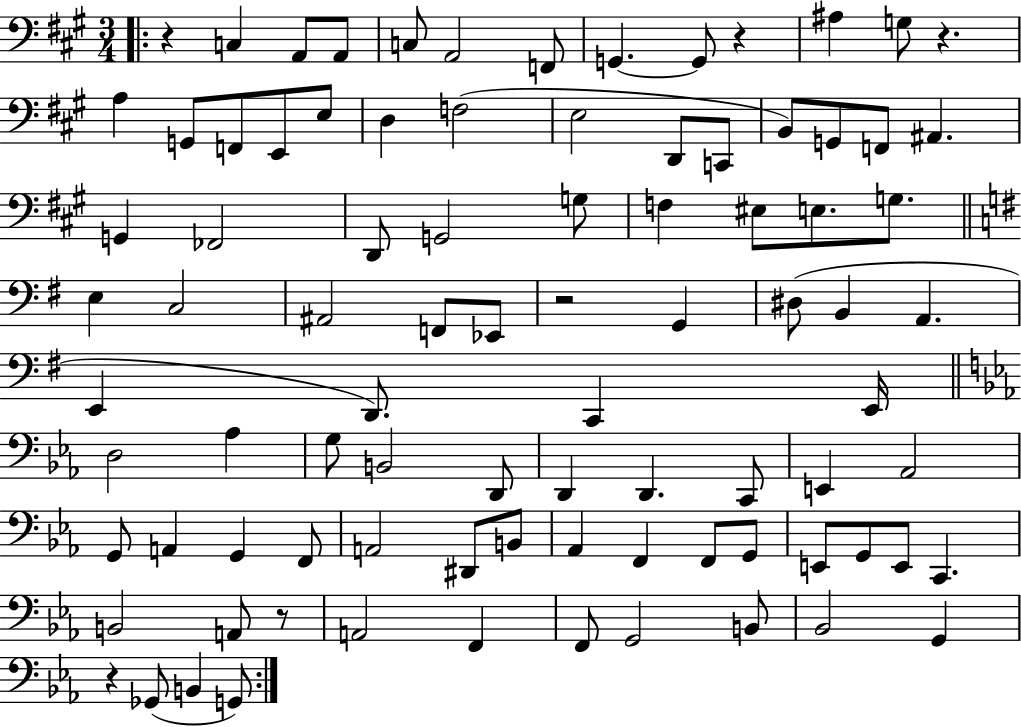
X:1
T:
M:3/4
L:1/8
K:A clef=bass
|: z2 =C,2 A,, A,, | =C, A,,4 =F,, | =G,,3- =G,, z2 | ^A,2 =G, z3 |
A,2 =G,, =F,, E,, E, | D,2 (=F,4 | E,4 D,, =C,, | B,,) =G,, =F,, ^A,,3 |
=G,,2 _F,,4 | D,, =G,,4 =G, | =F,2 ^E, =E,3/2 =G,3/2 ||
K:G clef=bass
E,2 C,4 | ^A,,4 =F,, _E,, | z4 G,,2 | (^D, B,,2 A,,3 |
E,,2 D,,3/2) C,,2 E,,/2 ||
K:Eb clef=bass
D,4 A,2 | G, =B,,4 D,, | D,,2 D,,3 C,, | =E,,2 A,,4 |
G,, =A,,2 G,,2 F,, | =A,,4 ^D,, =B,, | A,,2 F,,2 F,, G,, | =E,, G,, =E,, C,,3 |
=B,,4 =A,, z | =A,,4 F,,2 | F,, G,,4 =B,, | B,,4 G,,2 |
z2 (_G,, =B,,2 =G,,) :|